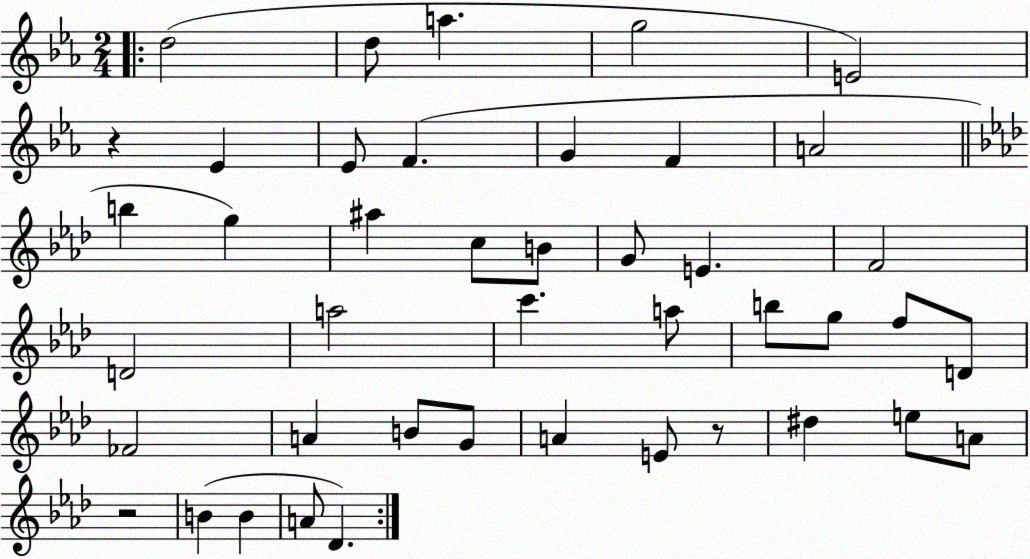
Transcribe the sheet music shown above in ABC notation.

X:1
T:
M:2/4
L:1/8
K:Eb
|: (d4 | d =a3 | g4 | =E4) |
z2 E2 | E (F3 | G2 F2 | =A4 ||
K:Ab
=b2 g2) | ^a2 c =B | G =E3 | F4 |
=D4 | =a4 | c'3 =a | =b g f =D |
_F4 | =A2 =B G | =A2 =E z | ^d2 =e =A |
z4 | (=B2 =B2 | =A D3) :|